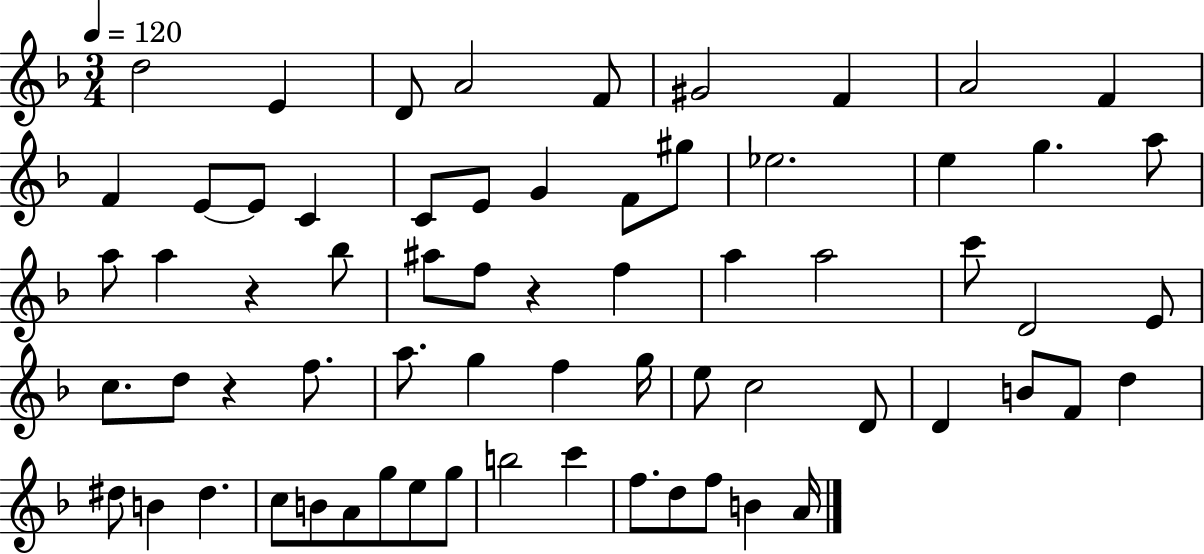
X:1
T:
M:3/4
L:1/8
Q:1/4=120
K:F
d4 E2 | D A4 F | ^G4 F2 | A4 F2 |
F2 E- E C2 | C E G2 F ^g | _e6 | e2 g3 a |
a a2 z2 b | ^a f z2 f2 | a2 a4 | c' D4 E |
c3/2 d z2 f3/2 | a3/2 g2 f2 g/2 | e c4 D | D2 =B F d2 |
^d =B2 ^d3 | c =B A g e g | =b4 c'2 | f3/2 d f =B2 A/2 |]